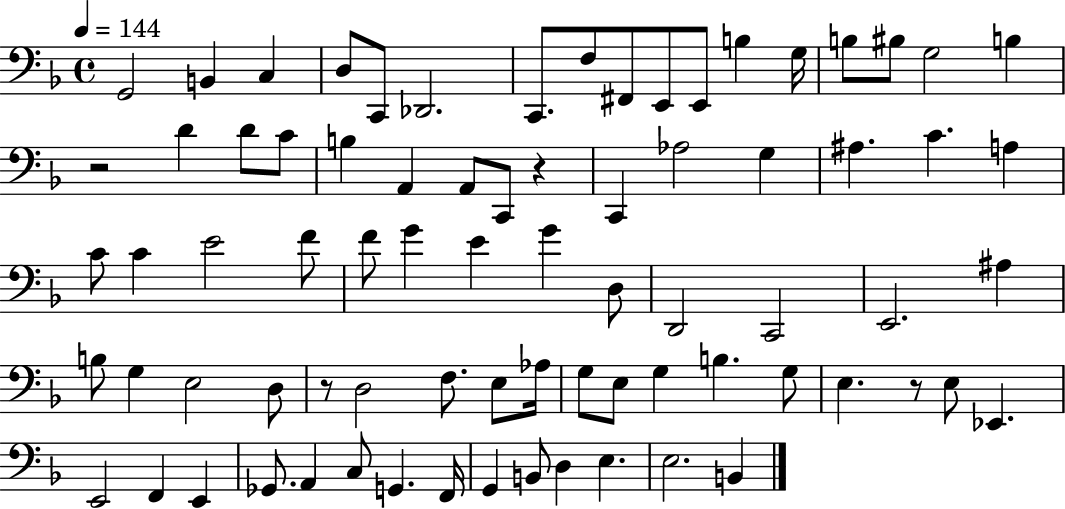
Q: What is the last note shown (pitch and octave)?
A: B2